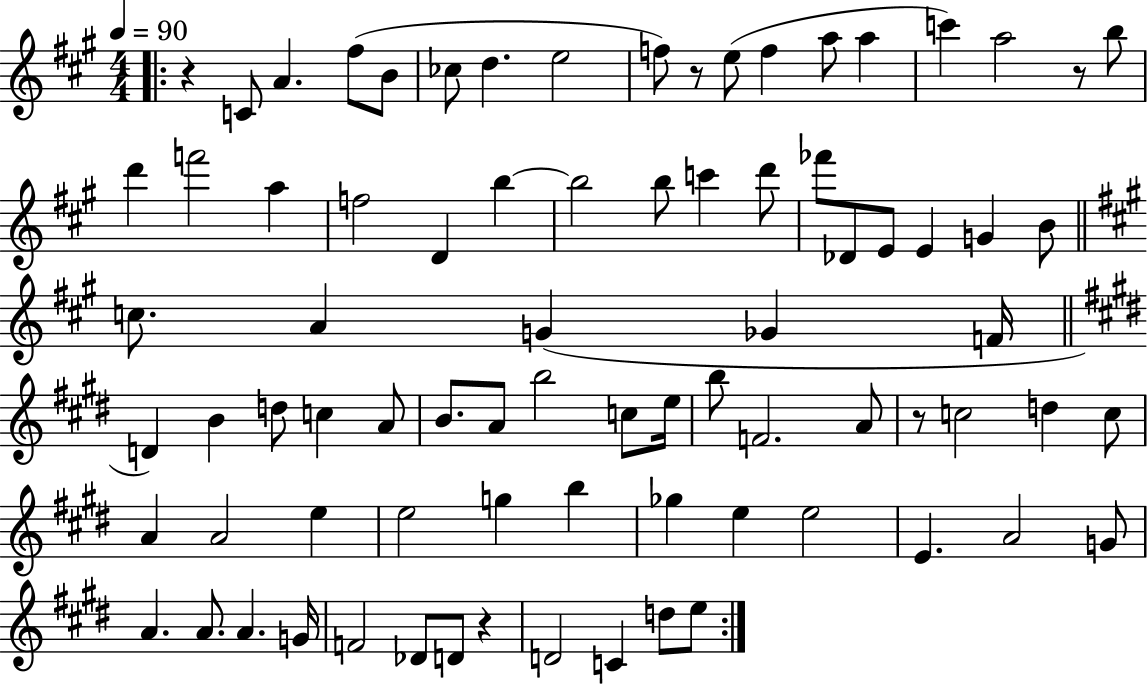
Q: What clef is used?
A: treble